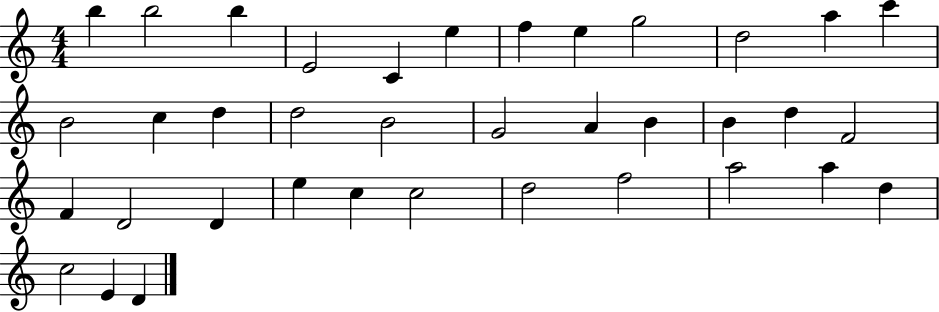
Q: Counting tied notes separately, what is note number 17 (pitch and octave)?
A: B4